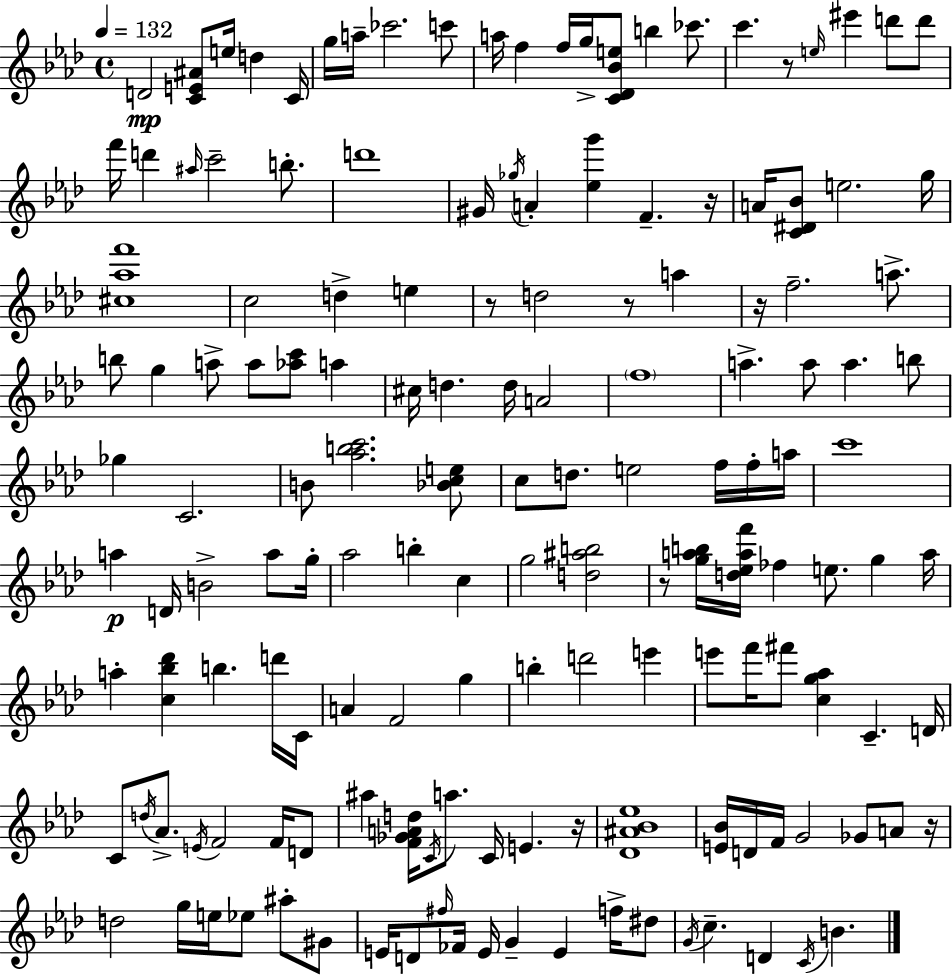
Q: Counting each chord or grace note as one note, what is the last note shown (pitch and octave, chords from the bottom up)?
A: B4